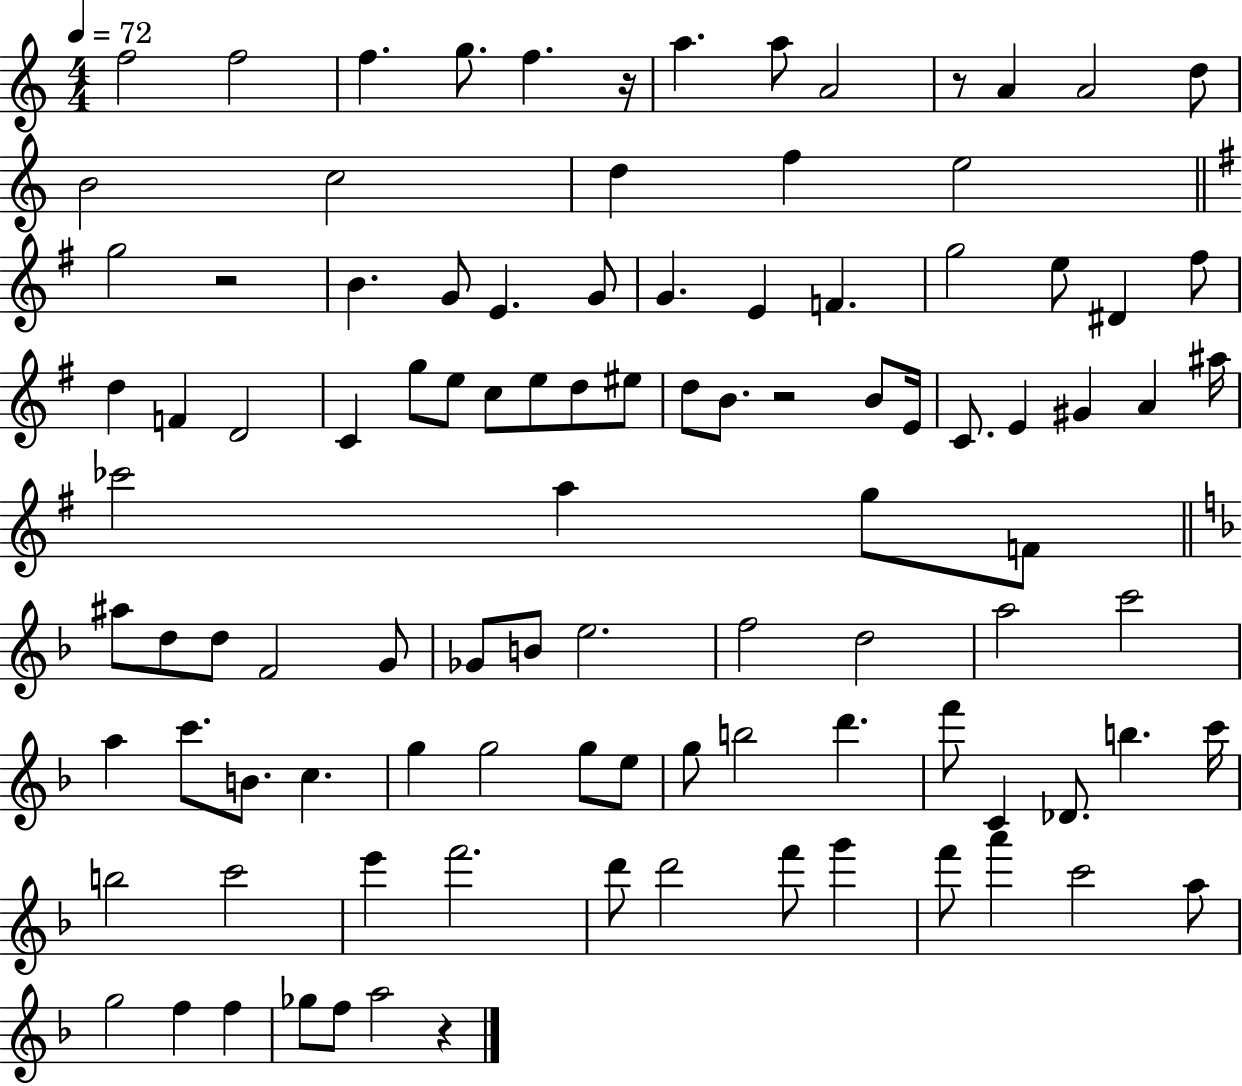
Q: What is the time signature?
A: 4/4